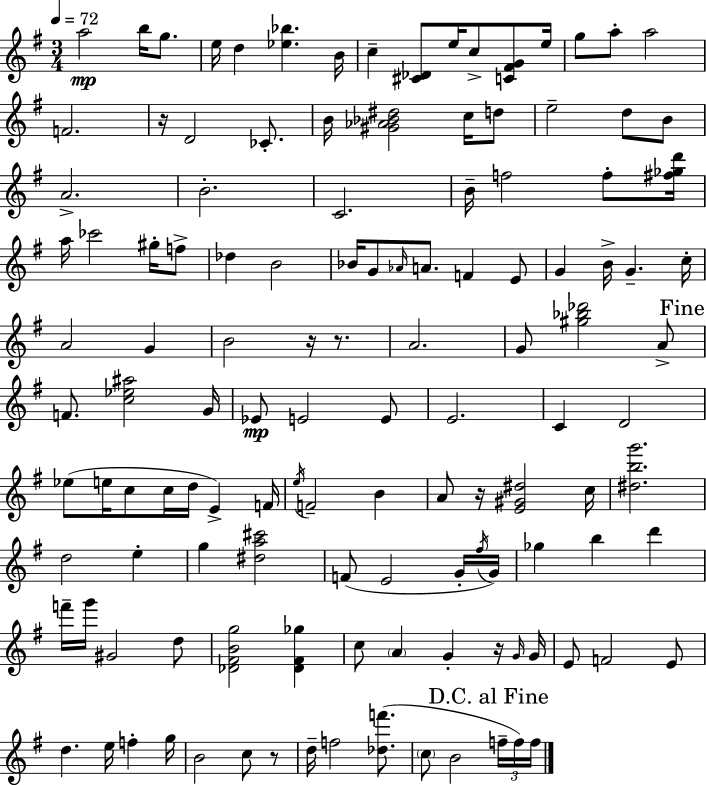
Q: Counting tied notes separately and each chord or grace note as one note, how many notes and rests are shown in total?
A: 125